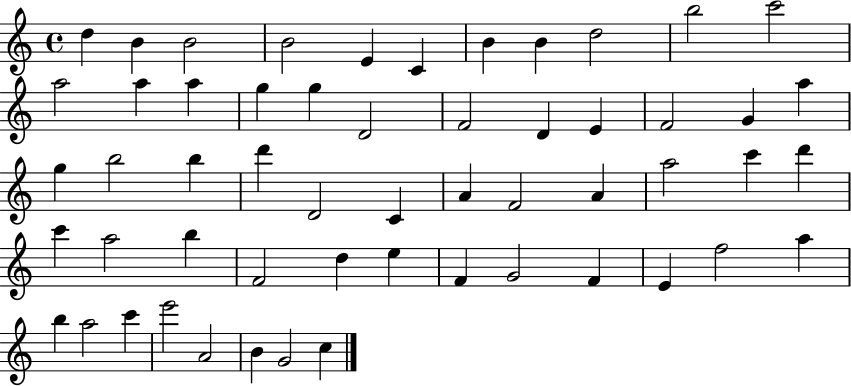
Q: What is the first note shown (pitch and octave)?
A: D5